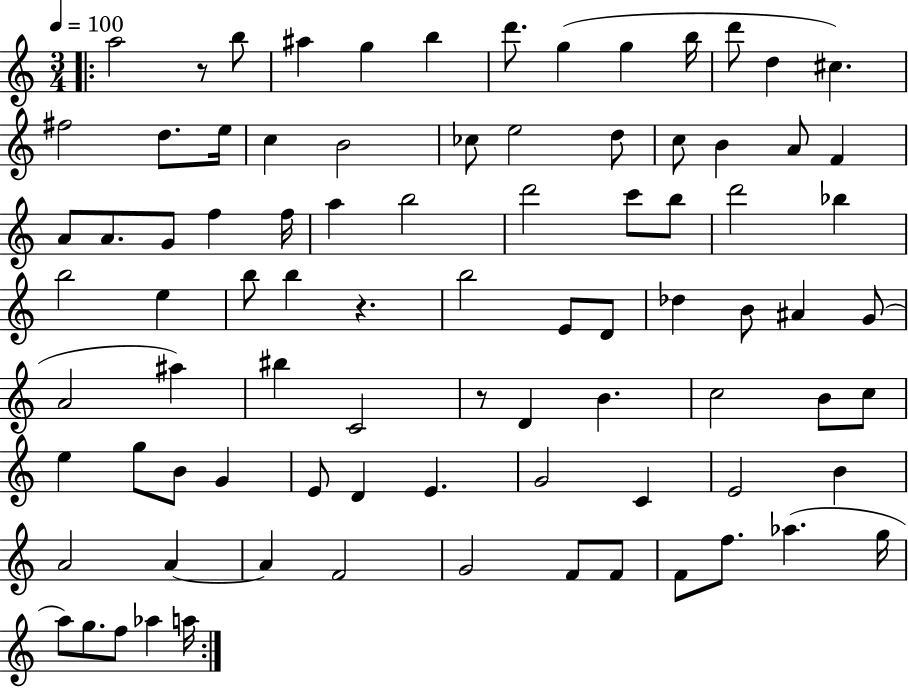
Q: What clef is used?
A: treble